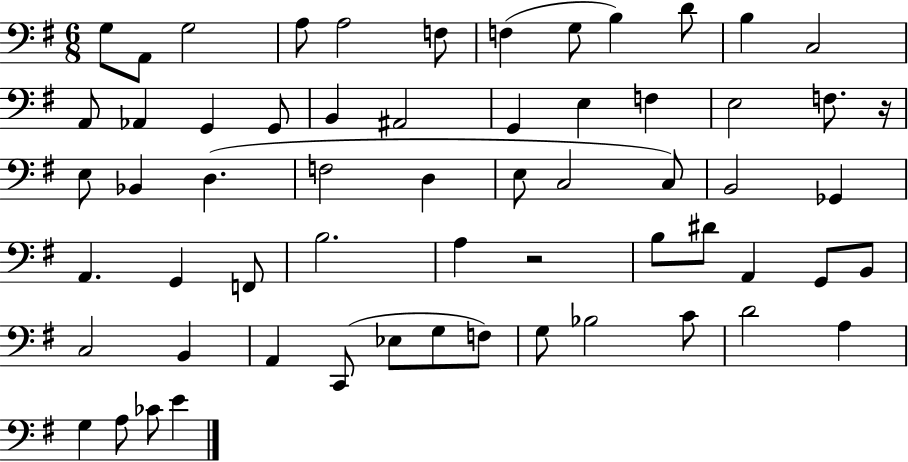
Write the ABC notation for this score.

X:1
T:
M:6/8
L:1/8
K:G clef=bass
G, A,, G,4 | A, A,4 =F, | (=F,2 G, B,2) D | B,2 C,4 |
A,, _A,,2 G,,2 G,, | B,,2 ^A,,4 | G,,2 E,2 =F,2 | E,4 =F,3/2 z/2 |
E, _B,,2 (D,3 | =F,4 D,2 | E, C,4 C,) | B,,4 _G,,2 |
A,,3 G,,2 =F,, | B,6 | A,2 z4 | B, ^D A,,2 G,, B,, |
C,4 B,,2 | A,,2 (C,, _E, G, =F,) | G, _B,4 C | D4 A,2 |
G,2 A, _C E2 |]